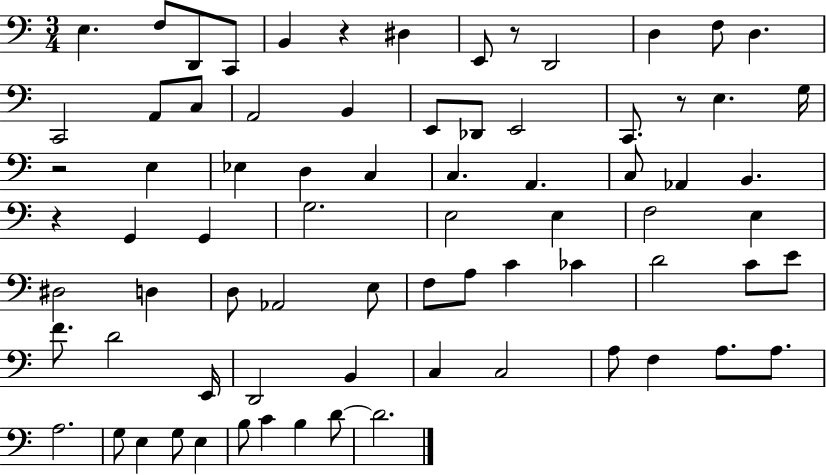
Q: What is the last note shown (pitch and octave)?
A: D4